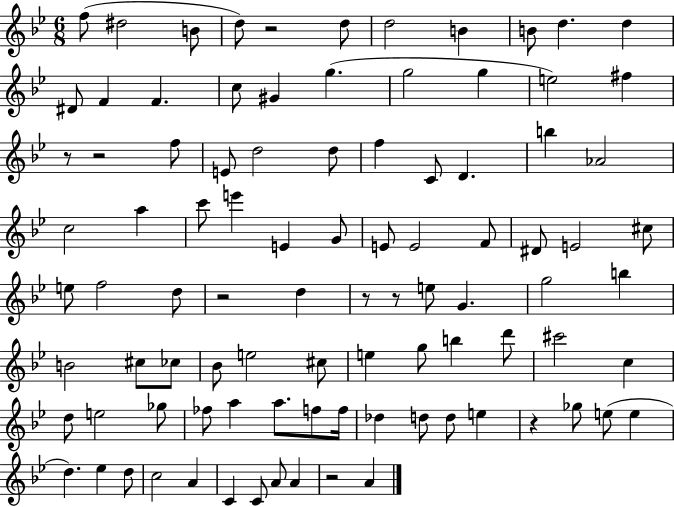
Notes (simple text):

F5/e D#5/h B4/e D5/e R/h D5/e D5/h B4/q B4/e D5/q. D5/q D#4/e F4/q F4/q. C5/e G#4/q G5/q. G5/h G5/q E5/h F#5/q R/e R/h F5/e E4/e D5/h D5/e F5/q C4/e D4/q. B5/q Ab4/h C5/h A5/q C6/e E6/q E4/q G4/e E4/e E4/h F4/e D#4/e E4/h C#5/e E5/e F5/h D5/e R/h D5/q R/e R/e E5/e G4/q. G5/h B5/q B4/h C#5/e Cb5/e Bb4/e E5/h C#5/e E5/q G5/e B5/q D6/e C#6/h C5/q D5/e E5/h Gb5/e Fb5/e A5/q A5/e. F5/e F5/s Db5/q D5/e D5/e E5/q R/q Gb5/e E5/e E5/q D5/q. Eb5/q D5/e C5/h A4/q C4/q C4/e A4/e A4/q R/h A4/q